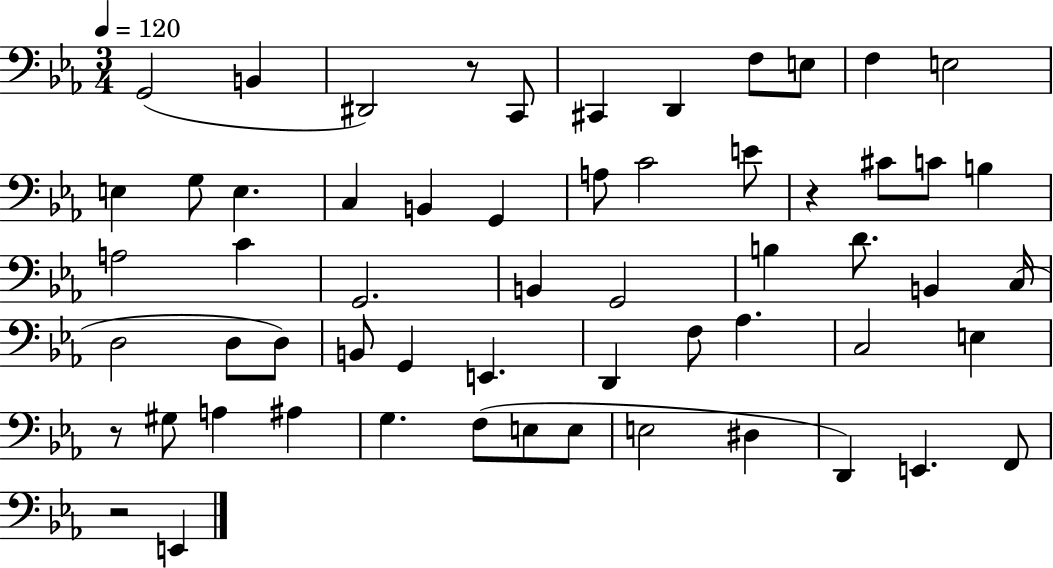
{
  \clef bass
  \numericTimeSignature
  \time 3/4
  \key ees \major
  \tempo 4 = 120
  g,2( b,4 | dis,2) r8 c,8 | cis,4 d,4 f8 e8 | f4 e2 | \break e4 g8 e4. | c4 b,4 g,4 | a8 c'2 e'8 | r4 cis'8 c'8 b4 | \break a2 c'4 | g,2. | b,4 g,2 | b4 d'8. b,4 c16( | \break d2 d8 d8) | b,8 g,4 e,4. | d,4 f8 aes4. | c2 e4 | \break r8 gis8 a4 ais4 | g4. f8( e8 e8 | e2 dis4 | d,4) e,4. f,8 | \break r2 e,4 | \bar "|."
}